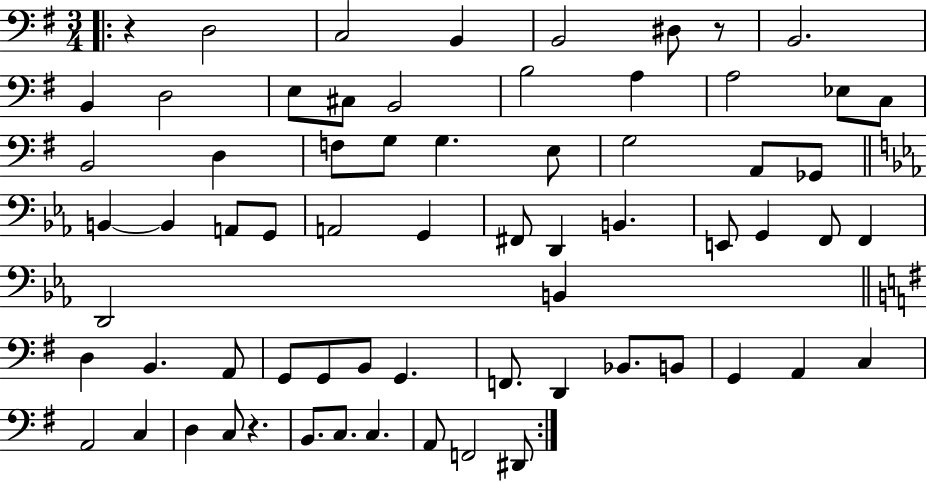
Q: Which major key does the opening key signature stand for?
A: G major